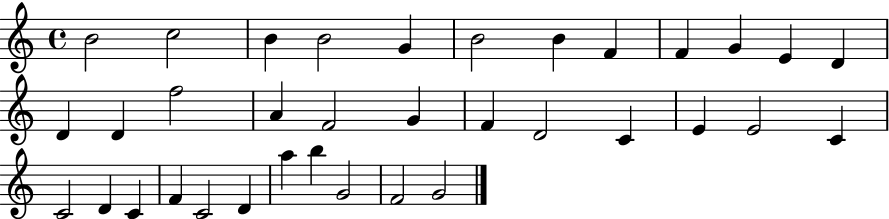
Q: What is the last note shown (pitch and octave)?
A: G4